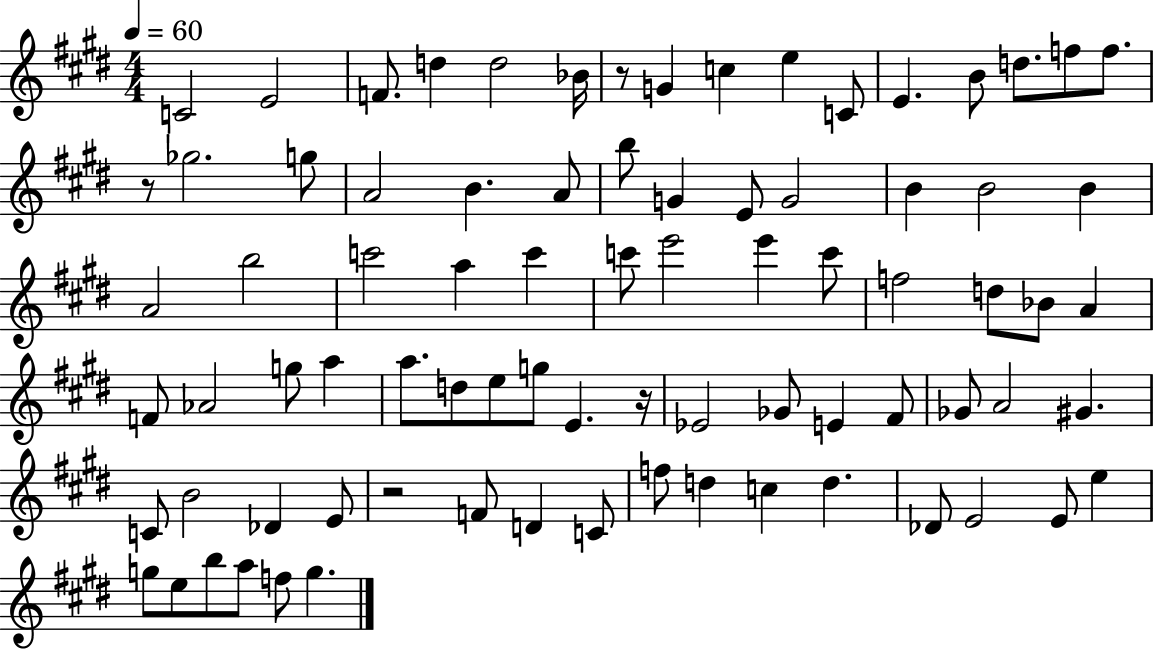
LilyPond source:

{
  \clef treble
  \numericTimeSignature
  \time 4/4
  \key e \major
  \tempo 4 = 60
  c'2 e'2 | f'8. d''4 d''2 bes'16 | r8 g'4 c''4 e''4 c'8 | e'4. b'8 d''8. f''8 f''8. | \break r8 ges''2. g''8 | a'2 b'4. a'8 | b''8 g'4 e'8 g'2 | b'4 b'2 b'4 | \break a'2 b''2 | c'''2 a''4 c'''4 | c'''8 e'''2 e'''4 c'''8 | f''2 d''8 bes'8 a'4 | \break f'8 aes'2 g''8 a''4 | a''8. d''8 e''8 g''8 e'4. r16 | ees'2 ges'8 e'4 fis'8 | ges'8 a'2 gis'4. | \break c'8 b'2 des'4 e'8 | r2 f'8 d'4 c'8 | f''8 d''4 c''4 d''4. | des'8 e'2 e'8 e''4 | \break g''8 e''8 b''8 a''8 f''8 g''4. | \bar "|."
}